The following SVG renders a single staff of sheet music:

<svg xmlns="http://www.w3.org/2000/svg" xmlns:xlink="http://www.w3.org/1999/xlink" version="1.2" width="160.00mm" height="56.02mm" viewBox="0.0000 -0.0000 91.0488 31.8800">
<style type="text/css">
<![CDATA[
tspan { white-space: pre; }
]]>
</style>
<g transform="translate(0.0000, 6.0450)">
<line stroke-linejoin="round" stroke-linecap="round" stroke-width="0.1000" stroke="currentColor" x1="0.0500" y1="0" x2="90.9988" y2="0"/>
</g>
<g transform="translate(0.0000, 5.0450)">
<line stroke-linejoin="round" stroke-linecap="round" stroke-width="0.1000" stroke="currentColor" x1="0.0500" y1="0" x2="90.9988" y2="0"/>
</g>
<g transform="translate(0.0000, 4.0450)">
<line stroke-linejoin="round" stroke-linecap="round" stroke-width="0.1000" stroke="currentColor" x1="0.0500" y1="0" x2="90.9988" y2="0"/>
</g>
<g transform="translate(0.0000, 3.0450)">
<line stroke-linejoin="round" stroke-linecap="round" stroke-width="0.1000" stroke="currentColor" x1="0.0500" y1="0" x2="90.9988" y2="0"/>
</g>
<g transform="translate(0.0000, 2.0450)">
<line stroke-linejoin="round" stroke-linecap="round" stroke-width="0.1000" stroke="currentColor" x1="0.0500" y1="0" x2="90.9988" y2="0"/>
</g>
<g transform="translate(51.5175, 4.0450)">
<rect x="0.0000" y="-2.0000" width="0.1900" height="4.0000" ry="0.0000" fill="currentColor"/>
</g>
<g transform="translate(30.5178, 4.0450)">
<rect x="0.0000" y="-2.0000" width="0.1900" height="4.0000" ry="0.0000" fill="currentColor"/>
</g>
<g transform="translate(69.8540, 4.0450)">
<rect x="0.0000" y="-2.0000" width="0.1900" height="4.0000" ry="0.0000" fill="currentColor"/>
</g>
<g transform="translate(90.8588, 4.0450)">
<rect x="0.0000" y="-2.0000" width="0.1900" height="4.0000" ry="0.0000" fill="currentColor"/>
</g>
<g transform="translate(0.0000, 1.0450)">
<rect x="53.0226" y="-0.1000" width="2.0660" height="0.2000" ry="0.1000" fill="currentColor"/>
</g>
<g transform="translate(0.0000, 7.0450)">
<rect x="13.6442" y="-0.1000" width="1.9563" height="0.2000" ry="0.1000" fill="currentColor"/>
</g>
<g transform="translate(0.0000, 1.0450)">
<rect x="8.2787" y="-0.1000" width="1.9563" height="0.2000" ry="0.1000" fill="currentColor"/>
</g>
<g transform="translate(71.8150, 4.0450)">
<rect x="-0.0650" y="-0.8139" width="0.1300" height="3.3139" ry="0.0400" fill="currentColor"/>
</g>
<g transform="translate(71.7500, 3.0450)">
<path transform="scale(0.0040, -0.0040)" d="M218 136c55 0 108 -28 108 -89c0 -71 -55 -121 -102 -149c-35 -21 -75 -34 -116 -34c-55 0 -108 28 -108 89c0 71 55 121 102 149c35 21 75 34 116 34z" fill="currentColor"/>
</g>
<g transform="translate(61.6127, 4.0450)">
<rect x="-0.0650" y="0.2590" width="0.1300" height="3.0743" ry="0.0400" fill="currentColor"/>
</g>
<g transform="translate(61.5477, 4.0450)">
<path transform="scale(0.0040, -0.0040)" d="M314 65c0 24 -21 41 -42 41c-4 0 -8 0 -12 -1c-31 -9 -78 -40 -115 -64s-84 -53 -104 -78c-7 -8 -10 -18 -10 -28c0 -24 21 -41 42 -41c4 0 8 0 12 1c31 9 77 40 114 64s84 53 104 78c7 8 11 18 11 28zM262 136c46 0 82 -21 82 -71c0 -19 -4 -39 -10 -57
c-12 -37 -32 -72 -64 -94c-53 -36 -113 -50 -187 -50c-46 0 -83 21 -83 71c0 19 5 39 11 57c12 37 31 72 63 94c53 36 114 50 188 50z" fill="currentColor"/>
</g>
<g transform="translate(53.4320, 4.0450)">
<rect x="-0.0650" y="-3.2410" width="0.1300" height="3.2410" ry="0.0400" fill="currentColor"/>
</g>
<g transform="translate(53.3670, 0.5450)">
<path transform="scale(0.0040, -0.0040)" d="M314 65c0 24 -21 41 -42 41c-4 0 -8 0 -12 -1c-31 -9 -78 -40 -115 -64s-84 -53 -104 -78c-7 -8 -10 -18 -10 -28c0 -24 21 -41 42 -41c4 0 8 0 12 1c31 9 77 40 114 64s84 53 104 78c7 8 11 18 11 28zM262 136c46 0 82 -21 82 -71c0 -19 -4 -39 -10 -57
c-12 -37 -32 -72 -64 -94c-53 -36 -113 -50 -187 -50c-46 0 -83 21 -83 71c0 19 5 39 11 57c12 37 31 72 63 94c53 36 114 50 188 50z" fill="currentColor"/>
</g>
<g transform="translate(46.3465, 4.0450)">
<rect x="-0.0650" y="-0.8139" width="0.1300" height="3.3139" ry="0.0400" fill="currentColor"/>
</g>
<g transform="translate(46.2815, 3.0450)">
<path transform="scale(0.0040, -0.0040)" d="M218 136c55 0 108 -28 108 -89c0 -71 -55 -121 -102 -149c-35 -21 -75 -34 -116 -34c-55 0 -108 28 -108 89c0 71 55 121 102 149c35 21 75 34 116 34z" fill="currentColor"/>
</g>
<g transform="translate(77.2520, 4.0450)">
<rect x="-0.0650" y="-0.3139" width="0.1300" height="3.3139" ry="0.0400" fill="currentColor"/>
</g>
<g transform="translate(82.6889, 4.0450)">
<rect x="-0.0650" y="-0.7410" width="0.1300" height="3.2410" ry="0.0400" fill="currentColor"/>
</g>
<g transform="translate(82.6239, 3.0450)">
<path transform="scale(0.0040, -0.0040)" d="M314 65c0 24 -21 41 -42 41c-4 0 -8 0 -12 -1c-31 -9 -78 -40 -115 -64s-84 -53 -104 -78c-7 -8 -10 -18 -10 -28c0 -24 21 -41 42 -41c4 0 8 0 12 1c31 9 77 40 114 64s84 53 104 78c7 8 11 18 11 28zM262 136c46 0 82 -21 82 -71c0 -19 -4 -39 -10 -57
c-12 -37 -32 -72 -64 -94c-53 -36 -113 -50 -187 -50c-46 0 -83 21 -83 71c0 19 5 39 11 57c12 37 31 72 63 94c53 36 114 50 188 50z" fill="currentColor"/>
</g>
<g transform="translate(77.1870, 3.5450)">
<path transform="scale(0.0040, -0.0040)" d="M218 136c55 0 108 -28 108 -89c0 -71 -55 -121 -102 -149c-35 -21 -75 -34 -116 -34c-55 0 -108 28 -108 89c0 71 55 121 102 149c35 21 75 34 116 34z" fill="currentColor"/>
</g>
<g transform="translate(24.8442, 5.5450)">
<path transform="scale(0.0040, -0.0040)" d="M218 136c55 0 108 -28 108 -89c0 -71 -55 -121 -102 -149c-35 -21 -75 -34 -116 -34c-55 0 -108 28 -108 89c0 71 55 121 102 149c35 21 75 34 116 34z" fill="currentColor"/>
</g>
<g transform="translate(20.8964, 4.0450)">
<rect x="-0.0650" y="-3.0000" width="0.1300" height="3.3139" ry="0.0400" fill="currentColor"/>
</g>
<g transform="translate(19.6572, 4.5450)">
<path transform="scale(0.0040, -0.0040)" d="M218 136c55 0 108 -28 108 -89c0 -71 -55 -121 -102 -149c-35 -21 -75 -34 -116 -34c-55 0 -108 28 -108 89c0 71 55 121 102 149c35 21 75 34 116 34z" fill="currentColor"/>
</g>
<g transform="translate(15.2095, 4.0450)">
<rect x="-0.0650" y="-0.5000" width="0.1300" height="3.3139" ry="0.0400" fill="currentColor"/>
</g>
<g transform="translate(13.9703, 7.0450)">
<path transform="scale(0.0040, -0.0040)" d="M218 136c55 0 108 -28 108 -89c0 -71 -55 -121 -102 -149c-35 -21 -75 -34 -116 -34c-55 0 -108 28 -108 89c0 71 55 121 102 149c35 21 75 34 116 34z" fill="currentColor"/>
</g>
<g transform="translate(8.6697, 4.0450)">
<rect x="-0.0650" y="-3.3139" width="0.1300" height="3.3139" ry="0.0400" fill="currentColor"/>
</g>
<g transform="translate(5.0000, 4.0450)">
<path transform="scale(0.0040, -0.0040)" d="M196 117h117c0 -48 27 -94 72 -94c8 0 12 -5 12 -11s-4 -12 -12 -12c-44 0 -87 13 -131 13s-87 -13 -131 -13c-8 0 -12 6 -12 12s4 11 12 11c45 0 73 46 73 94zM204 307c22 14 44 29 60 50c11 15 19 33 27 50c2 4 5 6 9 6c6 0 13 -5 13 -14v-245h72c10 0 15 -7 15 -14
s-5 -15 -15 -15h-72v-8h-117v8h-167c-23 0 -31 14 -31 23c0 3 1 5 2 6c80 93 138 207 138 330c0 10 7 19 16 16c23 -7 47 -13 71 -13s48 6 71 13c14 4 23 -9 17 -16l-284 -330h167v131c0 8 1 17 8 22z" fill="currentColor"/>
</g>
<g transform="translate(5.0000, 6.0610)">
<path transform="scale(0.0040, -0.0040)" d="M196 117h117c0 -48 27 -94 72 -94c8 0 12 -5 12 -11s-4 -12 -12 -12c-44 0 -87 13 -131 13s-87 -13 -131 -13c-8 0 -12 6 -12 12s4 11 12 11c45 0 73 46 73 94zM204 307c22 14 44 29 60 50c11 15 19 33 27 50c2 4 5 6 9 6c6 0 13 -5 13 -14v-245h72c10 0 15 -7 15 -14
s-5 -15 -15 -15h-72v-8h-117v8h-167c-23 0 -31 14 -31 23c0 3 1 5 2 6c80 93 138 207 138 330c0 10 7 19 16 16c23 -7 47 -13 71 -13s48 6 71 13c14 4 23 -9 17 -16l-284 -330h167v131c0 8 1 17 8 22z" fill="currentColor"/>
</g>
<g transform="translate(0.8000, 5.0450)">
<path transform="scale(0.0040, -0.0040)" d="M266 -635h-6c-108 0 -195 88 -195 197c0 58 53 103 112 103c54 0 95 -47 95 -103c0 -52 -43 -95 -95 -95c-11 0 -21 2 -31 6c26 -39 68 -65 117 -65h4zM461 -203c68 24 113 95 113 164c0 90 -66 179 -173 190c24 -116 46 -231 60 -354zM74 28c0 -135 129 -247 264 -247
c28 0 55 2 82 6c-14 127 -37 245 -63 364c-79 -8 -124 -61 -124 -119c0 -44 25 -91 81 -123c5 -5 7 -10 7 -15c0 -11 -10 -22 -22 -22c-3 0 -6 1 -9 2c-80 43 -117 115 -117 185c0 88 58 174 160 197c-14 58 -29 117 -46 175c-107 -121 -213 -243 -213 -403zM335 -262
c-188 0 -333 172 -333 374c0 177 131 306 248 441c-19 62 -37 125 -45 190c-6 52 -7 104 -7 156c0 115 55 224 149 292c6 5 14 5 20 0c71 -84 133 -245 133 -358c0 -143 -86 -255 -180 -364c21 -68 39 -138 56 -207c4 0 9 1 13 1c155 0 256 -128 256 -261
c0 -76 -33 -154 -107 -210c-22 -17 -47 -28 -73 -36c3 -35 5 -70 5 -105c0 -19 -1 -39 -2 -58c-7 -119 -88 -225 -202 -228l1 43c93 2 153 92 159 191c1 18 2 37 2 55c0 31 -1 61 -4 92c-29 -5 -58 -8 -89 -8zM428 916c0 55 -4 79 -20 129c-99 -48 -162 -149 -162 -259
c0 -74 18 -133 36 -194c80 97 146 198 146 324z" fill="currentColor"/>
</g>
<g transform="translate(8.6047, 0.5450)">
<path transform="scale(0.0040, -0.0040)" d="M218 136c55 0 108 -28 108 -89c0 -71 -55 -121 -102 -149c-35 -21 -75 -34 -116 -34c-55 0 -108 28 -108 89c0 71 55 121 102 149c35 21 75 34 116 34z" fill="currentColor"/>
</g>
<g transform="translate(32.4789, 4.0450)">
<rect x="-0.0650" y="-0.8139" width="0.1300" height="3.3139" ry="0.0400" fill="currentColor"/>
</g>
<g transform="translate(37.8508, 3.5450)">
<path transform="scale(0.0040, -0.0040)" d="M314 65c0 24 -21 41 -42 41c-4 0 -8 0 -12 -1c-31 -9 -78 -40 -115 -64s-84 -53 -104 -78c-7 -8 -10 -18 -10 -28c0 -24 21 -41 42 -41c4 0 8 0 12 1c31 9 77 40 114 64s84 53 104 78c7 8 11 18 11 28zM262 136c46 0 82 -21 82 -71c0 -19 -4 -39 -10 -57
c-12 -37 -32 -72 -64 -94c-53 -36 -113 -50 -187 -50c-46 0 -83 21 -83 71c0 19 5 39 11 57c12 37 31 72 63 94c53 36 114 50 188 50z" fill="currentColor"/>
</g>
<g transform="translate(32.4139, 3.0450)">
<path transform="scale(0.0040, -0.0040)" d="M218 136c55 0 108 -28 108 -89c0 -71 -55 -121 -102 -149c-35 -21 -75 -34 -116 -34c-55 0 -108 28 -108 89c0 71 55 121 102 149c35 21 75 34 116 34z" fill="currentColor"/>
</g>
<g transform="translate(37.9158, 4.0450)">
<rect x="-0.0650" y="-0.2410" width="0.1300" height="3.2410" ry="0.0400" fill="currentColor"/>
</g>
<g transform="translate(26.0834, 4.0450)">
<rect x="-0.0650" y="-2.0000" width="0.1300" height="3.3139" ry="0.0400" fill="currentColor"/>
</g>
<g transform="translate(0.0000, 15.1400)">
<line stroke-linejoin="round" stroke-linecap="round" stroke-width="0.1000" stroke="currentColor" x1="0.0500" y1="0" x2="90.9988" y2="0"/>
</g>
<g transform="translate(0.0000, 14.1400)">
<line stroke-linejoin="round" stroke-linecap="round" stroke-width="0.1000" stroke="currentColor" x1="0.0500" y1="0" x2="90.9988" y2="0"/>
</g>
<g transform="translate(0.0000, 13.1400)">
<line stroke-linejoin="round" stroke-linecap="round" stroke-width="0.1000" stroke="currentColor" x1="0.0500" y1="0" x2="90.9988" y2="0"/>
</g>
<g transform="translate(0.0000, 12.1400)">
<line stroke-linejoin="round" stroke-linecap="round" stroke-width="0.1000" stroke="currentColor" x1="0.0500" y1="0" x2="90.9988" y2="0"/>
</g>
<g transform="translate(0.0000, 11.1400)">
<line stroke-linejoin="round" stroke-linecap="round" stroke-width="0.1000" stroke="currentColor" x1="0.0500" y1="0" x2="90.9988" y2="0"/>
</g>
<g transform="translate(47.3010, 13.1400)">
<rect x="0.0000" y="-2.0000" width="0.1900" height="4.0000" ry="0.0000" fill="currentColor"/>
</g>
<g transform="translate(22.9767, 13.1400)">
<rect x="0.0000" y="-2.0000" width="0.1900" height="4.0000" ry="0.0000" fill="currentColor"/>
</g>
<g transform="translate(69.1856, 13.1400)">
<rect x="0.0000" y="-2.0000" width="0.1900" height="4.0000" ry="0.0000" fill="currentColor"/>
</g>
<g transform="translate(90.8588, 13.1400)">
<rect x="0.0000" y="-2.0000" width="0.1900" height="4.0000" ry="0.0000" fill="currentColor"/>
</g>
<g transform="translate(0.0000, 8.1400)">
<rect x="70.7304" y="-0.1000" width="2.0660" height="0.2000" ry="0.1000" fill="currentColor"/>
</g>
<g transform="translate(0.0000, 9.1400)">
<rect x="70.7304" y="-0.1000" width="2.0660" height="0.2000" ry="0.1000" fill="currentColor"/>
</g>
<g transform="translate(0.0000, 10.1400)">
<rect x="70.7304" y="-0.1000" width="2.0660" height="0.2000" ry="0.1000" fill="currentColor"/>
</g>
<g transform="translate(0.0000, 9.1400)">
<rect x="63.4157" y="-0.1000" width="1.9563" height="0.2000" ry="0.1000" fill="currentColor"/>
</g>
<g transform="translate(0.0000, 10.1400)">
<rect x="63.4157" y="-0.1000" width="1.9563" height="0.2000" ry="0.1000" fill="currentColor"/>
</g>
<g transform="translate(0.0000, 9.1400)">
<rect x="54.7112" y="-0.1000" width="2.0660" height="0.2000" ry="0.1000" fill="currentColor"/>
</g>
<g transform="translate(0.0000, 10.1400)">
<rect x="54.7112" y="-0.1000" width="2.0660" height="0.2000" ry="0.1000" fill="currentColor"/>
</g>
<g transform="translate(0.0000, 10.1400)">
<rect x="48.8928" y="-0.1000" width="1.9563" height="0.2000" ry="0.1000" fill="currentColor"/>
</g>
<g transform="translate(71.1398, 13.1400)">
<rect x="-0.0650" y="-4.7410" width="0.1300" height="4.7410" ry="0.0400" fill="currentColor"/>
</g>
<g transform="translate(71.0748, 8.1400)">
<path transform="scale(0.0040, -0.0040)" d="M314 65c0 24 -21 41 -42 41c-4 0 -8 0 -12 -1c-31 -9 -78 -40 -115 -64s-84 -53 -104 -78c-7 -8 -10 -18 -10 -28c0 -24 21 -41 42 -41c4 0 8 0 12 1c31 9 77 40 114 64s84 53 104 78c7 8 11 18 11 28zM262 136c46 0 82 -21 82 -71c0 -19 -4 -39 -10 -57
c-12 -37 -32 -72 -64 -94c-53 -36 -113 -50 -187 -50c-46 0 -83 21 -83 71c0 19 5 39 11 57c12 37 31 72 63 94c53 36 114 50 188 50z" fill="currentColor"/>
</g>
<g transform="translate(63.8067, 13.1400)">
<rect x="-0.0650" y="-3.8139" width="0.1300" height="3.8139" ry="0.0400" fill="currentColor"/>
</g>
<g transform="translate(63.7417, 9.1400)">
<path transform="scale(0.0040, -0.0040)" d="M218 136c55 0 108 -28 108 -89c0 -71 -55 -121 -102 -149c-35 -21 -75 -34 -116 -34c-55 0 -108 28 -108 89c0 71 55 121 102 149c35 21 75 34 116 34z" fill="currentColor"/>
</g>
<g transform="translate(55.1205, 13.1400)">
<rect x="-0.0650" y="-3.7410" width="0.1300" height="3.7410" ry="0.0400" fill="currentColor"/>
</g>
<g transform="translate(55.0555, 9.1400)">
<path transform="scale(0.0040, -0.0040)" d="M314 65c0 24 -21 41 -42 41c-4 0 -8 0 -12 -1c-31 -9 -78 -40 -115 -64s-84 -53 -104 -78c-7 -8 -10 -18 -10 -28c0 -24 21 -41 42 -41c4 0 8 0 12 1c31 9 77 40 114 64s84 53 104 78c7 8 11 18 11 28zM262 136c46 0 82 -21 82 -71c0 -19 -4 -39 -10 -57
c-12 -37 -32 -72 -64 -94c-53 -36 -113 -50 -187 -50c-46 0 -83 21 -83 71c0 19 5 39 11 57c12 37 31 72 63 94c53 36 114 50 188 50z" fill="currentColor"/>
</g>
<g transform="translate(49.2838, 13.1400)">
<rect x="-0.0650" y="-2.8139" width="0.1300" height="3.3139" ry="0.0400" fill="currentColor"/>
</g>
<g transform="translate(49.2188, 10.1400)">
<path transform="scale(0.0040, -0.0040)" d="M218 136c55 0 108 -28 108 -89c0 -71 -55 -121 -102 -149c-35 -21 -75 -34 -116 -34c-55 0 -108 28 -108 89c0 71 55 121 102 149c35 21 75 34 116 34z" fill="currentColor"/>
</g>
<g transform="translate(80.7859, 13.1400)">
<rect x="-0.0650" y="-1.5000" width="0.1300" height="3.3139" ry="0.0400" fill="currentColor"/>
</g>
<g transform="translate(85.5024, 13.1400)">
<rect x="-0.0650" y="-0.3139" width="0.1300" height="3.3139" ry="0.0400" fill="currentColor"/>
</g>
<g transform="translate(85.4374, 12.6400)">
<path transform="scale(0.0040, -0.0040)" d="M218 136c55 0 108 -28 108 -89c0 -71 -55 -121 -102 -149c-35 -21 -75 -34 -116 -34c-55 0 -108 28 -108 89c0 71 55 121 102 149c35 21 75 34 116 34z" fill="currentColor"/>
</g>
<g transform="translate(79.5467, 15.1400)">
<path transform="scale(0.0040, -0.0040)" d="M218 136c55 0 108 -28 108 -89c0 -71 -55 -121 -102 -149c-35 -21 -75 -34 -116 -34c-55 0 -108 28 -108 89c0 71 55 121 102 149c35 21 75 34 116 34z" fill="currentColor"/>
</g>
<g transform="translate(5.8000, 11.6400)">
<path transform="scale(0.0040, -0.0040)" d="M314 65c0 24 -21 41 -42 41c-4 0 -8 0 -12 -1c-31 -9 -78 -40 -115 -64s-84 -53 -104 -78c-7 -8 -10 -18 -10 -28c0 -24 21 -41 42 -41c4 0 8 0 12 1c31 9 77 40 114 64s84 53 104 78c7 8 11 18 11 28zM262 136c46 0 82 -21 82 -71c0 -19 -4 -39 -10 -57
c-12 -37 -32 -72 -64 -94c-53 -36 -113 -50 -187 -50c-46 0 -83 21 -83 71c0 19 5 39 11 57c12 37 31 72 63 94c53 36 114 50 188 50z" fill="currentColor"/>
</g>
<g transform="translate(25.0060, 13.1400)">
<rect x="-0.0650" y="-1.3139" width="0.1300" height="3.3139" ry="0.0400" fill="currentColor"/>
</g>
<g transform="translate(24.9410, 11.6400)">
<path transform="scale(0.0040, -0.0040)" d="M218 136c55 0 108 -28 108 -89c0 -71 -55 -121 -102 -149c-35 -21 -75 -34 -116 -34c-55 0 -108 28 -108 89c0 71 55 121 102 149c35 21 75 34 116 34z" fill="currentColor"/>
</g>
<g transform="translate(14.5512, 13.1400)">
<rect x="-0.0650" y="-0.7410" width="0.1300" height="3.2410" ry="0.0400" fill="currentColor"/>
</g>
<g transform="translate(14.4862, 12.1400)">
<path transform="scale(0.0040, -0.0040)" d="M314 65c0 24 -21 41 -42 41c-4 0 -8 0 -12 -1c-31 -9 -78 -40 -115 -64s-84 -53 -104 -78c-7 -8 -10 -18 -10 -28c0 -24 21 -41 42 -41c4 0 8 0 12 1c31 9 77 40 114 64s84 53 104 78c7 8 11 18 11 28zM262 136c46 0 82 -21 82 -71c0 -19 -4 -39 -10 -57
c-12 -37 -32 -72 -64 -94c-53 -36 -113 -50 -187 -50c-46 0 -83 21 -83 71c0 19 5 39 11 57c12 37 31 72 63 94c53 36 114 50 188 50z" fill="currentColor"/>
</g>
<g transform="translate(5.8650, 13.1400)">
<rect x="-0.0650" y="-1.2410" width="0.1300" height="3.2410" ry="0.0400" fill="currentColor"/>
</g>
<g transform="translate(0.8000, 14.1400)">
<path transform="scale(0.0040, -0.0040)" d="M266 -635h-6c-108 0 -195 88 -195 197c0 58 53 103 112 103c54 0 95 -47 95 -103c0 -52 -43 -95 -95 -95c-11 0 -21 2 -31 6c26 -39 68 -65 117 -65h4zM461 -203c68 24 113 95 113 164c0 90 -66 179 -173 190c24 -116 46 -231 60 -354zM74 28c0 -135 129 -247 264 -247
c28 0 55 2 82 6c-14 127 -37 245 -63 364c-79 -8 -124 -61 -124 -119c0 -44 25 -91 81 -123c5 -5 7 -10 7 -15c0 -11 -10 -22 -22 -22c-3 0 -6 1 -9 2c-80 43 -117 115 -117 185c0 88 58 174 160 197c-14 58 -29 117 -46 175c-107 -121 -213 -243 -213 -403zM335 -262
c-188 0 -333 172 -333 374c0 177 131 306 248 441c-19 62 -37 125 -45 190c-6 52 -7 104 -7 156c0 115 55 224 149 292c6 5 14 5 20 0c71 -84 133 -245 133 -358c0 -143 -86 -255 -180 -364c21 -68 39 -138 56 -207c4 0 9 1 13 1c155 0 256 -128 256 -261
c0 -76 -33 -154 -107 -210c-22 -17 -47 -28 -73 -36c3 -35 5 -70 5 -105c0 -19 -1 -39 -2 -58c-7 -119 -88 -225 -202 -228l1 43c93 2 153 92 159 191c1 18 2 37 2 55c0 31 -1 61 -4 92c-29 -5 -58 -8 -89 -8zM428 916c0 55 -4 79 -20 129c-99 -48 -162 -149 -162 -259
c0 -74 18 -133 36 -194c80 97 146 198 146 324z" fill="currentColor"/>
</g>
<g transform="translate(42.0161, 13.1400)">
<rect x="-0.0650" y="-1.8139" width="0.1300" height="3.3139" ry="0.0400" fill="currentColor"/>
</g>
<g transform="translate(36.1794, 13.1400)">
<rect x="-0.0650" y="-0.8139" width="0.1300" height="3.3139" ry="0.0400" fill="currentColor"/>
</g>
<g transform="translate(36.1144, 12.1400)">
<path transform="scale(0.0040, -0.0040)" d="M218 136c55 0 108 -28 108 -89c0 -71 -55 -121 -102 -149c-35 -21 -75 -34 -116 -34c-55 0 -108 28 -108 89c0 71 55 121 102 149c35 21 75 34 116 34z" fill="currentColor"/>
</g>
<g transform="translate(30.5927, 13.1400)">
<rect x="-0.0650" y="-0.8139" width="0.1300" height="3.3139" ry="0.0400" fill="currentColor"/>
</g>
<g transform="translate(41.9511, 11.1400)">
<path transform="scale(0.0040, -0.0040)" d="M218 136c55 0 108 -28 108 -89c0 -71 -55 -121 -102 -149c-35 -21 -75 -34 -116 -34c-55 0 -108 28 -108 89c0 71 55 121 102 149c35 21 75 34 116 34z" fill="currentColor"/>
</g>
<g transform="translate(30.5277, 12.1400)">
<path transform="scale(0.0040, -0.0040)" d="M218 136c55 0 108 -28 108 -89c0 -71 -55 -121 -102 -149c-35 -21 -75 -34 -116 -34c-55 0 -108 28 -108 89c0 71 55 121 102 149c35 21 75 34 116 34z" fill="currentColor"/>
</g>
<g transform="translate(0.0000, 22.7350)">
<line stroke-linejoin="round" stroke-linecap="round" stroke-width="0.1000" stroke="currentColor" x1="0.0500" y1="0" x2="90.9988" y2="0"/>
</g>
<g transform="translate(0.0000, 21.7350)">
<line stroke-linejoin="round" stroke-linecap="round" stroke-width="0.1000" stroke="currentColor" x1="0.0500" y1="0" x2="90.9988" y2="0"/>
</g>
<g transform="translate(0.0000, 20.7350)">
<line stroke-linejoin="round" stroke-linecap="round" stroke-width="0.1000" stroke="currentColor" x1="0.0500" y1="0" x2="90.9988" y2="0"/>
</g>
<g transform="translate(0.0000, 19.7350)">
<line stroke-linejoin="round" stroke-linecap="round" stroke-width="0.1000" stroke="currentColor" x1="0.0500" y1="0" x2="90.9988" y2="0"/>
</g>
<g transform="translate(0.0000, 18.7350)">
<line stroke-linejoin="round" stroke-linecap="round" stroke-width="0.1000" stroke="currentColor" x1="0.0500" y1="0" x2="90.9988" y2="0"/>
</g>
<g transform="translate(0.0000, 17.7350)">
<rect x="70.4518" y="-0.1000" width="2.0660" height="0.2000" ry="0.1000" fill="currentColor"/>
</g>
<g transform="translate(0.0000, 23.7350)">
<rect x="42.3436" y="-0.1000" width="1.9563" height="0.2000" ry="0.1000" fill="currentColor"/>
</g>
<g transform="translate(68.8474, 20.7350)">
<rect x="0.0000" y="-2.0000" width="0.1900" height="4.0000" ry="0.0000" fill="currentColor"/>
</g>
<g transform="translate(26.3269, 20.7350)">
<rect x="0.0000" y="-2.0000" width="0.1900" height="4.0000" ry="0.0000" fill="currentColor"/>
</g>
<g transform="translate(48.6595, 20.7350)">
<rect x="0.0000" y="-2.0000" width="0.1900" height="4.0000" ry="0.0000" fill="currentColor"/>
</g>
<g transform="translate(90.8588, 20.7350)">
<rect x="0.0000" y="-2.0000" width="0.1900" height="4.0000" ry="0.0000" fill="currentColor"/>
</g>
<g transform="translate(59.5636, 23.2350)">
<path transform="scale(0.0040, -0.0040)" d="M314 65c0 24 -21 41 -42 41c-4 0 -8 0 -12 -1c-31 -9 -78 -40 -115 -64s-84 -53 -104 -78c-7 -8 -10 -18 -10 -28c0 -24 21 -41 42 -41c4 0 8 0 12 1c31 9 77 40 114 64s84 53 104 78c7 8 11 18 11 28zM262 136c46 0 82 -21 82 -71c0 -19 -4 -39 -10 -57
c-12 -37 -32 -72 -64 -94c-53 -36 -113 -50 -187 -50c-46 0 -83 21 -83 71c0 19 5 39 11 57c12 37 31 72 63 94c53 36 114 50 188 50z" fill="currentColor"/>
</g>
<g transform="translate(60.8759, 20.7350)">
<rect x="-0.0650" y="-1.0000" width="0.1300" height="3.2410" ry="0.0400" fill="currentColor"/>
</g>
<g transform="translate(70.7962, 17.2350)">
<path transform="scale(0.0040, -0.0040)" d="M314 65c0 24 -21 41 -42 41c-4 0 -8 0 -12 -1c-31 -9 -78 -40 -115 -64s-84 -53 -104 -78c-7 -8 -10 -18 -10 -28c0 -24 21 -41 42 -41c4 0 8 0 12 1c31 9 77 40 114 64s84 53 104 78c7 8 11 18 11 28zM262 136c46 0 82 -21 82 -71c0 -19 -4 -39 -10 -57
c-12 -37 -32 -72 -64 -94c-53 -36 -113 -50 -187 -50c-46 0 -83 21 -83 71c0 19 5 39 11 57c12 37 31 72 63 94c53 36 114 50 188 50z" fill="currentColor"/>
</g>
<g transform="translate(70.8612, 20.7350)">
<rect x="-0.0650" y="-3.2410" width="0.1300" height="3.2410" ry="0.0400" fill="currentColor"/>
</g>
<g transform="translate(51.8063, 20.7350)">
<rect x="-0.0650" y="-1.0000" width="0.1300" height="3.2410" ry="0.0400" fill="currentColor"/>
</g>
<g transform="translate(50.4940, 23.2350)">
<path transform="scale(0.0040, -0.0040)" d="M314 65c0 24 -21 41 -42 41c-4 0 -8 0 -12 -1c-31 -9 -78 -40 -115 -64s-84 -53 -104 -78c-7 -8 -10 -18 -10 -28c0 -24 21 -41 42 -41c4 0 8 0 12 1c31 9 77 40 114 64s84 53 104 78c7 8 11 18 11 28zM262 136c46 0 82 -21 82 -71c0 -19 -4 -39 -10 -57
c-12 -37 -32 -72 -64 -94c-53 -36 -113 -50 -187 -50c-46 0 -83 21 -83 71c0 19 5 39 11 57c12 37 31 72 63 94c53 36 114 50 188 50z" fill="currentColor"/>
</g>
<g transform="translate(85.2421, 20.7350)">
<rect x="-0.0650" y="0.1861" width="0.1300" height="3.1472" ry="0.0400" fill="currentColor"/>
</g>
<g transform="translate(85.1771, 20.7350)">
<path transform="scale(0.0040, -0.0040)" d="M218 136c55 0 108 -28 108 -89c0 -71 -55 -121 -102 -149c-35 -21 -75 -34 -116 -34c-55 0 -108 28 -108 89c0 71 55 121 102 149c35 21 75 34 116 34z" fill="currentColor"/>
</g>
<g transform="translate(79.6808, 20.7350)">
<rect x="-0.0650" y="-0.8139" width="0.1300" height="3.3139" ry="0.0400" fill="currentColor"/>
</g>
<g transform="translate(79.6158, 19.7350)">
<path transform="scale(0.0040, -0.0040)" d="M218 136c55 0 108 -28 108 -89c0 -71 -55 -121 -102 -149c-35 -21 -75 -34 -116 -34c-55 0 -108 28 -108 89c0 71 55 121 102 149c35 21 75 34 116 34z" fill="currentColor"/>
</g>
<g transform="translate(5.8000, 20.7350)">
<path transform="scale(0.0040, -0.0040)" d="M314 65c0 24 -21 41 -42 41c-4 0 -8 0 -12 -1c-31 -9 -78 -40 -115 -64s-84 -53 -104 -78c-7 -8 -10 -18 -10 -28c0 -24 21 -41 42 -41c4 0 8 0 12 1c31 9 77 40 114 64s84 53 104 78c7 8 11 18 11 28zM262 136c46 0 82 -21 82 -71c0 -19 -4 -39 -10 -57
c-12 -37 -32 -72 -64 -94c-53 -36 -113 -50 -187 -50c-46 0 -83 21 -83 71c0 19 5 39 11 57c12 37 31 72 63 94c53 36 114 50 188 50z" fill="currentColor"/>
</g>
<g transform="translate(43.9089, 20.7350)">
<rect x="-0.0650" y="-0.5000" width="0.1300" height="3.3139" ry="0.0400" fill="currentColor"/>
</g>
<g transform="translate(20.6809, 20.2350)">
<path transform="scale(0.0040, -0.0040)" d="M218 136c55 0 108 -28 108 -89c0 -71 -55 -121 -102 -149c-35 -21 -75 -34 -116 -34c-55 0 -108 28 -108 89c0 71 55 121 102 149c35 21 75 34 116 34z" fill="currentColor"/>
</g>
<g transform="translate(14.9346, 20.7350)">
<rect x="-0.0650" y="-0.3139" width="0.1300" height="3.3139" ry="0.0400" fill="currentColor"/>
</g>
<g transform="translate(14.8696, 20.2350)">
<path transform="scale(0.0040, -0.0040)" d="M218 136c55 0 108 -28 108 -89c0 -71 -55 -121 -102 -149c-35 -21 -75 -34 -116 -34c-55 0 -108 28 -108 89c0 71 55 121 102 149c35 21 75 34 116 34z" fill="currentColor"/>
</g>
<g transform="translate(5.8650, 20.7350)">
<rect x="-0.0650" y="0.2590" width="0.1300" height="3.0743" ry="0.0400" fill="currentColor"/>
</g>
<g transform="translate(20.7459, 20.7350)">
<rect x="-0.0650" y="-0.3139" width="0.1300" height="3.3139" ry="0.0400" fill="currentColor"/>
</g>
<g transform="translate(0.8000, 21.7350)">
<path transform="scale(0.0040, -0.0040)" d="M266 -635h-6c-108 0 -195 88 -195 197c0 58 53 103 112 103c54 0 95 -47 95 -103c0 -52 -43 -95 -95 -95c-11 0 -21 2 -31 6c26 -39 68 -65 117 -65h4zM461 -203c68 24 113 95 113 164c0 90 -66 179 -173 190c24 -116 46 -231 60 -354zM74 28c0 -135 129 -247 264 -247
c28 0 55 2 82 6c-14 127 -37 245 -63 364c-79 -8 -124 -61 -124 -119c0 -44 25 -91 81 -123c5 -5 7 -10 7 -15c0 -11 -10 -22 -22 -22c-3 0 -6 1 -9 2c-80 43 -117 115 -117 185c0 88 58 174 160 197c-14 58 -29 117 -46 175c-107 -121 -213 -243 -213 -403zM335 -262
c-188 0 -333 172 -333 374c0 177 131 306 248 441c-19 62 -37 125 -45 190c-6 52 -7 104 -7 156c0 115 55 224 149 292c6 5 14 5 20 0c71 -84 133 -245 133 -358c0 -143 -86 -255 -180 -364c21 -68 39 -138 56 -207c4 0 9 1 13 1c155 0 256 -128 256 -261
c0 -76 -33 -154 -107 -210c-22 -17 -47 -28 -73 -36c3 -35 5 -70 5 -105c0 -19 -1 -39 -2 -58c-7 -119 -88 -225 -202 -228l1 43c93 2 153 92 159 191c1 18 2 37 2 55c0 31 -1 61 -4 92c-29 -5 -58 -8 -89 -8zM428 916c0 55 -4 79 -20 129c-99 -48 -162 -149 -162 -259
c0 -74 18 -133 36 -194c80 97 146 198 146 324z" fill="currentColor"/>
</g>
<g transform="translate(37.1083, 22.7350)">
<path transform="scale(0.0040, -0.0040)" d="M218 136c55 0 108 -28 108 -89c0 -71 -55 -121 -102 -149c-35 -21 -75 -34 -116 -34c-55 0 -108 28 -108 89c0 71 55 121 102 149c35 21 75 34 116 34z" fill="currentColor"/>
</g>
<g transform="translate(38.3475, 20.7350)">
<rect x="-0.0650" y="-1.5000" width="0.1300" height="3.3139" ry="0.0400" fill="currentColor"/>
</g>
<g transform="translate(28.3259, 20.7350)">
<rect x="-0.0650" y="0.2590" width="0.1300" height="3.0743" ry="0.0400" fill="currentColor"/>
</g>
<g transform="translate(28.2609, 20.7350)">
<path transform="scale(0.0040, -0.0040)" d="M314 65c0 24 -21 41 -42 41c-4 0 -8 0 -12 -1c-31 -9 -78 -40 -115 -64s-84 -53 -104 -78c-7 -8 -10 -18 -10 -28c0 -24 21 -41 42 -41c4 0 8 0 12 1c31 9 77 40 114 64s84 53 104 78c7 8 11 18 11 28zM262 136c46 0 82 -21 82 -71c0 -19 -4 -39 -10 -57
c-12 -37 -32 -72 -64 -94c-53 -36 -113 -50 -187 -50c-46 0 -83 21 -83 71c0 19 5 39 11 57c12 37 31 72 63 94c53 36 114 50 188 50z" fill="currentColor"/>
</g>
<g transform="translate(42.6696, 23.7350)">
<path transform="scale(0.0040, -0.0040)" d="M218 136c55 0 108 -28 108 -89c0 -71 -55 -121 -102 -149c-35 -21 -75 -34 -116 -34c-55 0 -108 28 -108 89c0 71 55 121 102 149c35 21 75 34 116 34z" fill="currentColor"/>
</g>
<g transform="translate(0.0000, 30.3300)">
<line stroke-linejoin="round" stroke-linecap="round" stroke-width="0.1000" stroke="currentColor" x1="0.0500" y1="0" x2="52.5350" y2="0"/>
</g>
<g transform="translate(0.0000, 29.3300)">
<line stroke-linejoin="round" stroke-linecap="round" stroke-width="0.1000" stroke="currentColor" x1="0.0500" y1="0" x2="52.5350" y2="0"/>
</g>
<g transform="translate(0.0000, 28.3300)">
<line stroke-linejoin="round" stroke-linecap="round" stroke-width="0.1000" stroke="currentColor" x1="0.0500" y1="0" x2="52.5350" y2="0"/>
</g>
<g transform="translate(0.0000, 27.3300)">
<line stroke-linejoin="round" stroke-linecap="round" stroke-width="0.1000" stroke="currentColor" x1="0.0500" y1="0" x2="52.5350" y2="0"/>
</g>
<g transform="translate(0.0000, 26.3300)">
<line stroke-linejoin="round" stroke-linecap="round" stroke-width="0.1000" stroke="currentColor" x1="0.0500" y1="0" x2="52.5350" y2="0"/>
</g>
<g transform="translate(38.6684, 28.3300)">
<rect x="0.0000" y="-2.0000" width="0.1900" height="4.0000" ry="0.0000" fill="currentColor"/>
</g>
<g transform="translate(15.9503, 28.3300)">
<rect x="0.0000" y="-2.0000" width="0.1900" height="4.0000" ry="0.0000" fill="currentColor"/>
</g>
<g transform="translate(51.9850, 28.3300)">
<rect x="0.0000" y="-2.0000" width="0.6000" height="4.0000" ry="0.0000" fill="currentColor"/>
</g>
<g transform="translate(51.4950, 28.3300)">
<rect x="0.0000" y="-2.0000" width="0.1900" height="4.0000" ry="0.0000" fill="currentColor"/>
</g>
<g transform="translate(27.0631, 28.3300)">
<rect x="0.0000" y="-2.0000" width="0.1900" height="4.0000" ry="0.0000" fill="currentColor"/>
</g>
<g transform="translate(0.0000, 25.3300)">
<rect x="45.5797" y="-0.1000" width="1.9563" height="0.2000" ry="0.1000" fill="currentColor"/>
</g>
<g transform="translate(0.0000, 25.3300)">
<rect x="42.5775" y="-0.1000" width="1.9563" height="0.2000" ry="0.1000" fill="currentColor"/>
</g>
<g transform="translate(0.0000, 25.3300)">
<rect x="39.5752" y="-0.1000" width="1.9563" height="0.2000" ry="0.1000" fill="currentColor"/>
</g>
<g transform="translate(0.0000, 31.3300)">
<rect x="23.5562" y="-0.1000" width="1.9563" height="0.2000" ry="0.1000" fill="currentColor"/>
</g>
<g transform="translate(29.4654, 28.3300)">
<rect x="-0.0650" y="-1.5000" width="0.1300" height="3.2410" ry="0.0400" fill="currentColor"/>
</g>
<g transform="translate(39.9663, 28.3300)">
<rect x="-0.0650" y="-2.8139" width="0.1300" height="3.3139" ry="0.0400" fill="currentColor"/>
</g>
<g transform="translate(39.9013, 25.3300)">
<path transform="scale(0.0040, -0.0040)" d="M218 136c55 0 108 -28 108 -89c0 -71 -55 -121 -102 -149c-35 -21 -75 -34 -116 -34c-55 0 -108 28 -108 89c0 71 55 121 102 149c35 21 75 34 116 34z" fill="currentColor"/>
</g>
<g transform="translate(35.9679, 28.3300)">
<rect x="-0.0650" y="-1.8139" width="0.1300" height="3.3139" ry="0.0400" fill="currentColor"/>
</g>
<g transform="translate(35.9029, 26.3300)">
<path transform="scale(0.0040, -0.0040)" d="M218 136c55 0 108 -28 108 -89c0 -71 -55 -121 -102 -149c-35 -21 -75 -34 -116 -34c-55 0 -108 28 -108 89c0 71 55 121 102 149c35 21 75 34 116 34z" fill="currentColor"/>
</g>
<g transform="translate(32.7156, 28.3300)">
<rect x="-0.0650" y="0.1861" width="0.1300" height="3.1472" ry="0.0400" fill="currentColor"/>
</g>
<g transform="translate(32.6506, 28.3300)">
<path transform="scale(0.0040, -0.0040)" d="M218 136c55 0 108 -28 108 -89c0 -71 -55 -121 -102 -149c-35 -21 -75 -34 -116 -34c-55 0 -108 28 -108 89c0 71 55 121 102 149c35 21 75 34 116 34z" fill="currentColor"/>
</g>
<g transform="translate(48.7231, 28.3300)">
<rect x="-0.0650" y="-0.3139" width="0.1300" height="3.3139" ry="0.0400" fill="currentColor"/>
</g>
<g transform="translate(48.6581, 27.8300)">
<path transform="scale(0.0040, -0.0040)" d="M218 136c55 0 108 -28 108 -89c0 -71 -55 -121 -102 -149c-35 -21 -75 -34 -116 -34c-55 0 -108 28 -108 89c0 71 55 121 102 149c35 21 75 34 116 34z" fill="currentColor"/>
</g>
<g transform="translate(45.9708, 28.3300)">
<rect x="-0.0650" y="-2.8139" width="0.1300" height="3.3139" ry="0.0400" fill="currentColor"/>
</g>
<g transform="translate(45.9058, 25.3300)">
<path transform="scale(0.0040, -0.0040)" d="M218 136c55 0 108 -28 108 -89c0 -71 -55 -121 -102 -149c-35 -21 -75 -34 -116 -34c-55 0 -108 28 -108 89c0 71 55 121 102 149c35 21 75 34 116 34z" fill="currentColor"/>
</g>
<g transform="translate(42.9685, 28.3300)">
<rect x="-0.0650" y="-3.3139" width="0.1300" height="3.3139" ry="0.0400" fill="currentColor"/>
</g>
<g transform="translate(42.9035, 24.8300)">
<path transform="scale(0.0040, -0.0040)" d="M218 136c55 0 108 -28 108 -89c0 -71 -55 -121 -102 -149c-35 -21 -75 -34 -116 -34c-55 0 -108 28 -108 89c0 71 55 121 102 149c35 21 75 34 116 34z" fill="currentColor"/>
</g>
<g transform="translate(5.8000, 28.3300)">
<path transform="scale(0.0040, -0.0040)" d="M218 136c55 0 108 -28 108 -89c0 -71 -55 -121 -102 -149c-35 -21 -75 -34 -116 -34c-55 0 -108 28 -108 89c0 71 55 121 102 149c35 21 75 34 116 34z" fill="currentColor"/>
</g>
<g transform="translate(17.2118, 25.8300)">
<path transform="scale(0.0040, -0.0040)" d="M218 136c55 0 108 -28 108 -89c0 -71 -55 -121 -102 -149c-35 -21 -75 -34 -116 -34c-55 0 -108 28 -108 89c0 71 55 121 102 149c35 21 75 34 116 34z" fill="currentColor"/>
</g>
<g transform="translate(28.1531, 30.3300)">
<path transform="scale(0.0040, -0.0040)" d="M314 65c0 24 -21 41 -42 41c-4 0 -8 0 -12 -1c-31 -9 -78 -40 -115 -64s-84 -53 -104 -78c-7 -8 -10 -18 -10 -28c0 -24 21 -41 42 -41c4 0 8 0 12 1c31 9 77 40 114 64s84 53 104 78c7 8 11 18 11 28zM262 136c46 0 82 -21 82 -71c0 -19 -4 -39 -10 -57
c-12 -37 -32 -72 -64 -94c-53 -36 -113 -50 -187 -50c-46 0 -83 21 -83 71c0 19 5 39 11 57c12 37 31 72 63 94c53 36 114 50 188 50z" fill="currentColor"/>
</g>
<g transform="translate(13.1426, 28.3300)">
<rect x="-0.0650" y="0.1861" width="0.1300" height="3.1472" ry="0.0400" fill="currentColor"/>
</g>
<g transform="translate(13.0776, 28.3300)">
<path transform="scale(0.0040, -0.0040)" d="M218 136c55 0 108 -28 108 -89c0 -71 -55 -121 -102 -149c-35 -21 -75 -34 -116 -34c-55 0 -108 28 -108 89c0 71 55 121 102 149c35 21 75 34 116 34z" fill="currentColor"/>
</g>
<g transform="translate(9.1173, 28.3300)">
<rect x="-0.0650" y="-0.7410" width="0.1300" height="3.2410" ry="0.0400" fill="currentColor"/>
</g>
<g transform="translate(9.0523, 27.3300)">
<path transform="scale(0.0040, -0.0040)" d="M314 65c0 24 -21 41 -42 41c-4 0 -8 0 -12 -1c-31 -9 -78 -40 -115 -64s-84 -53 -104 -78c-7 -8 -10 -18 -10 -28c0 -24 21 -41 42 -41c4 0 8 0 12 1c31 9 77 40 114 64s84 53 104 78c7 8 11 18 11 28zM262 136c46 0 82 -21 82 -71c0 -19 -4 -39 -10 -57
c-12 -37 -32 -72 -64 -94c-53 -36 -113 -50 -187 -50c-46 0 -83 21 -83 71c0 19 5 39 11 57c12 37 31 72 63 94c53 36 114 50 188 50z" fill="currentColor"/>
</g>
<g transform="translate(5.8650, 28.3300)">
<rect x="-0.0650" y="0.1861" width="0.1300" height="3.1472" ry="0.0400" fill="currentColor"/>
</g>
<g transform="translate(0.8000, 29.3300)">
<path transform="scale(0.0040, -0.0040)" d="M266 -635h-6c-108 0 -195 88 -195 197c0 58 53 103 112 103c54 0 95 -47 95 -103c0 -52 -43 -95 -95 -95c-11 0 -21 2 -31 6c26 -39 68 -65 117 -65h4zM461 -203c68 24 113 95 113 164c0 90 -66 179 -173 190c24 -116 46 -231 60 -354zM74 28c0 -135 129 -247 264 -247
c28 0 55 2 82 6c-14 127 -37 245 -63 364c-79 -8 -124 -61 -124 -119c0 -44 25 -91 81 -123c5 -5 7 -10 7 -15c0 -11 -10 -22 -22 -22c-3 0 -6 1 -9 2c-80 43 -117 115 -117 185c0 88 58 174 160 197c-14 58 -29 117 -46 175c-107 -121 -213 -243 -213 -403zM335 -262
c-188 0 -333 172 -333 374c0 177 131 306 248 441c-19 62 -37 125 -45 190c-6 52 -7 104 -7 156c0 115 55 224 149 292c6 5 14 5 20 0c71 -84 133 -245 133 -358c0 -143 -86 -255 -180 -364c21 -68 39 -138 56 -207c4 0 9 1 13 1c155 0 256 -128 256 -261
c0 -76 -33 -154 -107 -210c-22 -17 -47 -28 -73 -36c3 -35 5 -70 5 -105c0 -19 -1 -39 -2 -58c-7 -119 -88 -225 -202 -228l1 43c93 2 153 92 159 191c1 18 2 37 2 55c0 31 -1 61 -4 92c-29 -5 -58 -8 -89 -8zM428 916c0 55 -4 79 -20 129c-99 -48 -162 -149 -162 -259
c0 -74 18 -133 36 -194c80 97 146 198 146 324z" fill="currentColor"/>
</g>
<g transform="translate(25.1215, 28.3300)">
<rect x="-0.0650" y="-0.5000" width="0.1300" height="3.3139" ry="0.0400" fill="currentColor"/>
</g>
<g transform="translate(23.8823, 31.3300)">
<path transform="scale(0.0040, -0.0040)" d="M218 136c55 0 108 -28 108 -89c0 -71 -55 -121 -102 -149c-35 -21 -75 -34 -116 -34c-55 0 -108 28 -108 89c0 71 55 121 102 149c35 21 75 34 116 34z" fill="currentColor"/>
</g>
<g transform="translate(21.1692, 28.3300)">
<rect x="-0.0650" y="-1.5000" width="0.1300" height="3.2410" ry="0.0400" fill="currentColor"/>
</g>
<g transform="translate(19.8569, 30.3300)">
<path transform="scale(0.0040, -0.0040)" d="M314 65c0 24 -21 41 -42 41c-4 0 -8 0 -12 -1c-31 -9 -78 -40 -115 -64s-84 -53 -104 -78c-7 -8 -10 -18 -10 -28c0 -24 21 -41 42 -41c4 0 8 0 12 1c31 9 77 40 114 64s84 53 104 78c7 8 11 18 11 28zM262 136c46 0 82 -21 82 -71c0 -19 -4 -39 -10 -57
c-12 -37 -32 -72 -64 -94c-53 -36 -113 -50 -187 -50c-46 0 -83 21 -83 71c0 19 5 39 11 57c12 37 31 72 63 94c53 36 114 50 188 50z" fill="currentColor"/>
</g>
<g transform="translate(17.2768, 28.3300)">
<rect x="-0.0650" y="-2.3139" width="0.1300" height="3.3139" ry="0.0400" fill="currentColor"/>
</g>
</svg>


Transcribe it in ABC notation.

X:1
T:
M:4/4
L:1/8
K:C
b2 C2 A2 F2 | d2 c4 d2 | b4 B4 | d2 c2 d4 |
e4 d4 | e2 d2 d2 f2 | a2 c'4 c'2 | e'4 E2 c2 |
B4 c2 c2 | B4 E2 C2 | D4 D4 | b4 d2 B2 |
B2 d4 B2 | g2 E4 C2 | E4 B2 f2 | a2 b2 a2 c2 |]